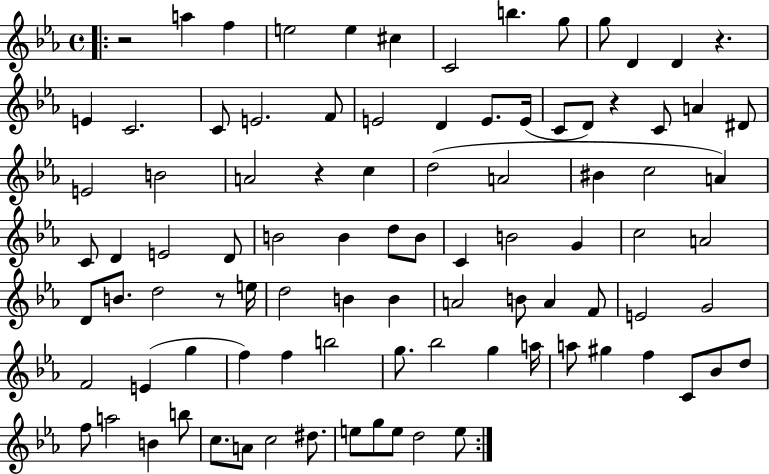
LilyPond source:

{
  \clef treble
  \time 4/4
  \defaultTimeSignature
  \key ees \major
  \repeat volta 2 { \bar ".|:" r2 a''4 f''4 | e''2 e''4 cis''4 | c'2 b''4. g''8 | g''8 d'4 d'4 r4. | \break e'4 c'2. | c'8 e'2. f'8 | e'2 d'4 e'8. e'16( | c'8 d'8) r4 c'8 a'4 dis'8 | \break e'2 b'2 | a'2 r4 c''4 | d''2( a'2 | bis'4 c''2 a'4) | \break c'8 d'4 e'2 d'8 | b'2 b'4 d''8 b'8 | c'4 b'2 g'4 | c''2 a'2 | \break d'8 b'8. d''2 r8 e''16 | d''2 b'4 b'4 | a'2 b'8 a'4 f'8 | e'2 g'2 | \break f'2 e'4( g''4 | f''4) f''4 b''2 | g''8. bes''2 g''4 a''16 | a''8 gis''4 f''4 c'8 bes'8 d''8 | \break f''8 a''2 b'4 b''8 | c''8. a'8 c''2 dis''8. | e''8 g''8 e''8 d''2 e''8 | }
}